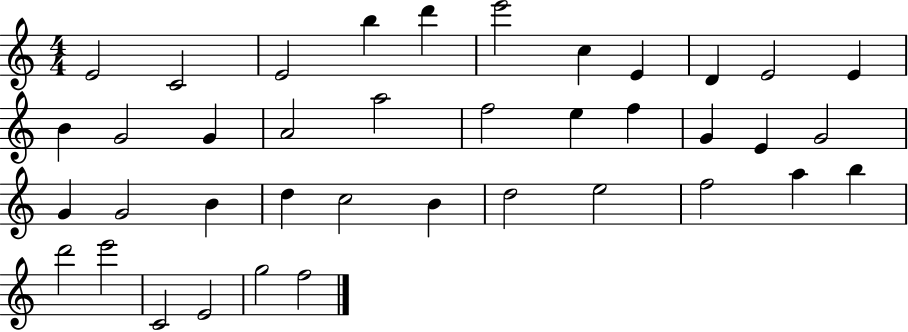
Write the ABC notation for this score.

X:1
T:
M:4/4
L:1/8
K:C
E4 C4 | E4 b2 d'2 | e'4 c2 E2 | D2 E4 E2 |
B2 G4 G2 | A4 a4 | f4 e2 f2 | G2 E2 G4 |
G2 G4 B2 | d2 c4 B2 | d4 e4 | f4 a2 b2 |
d'4 e'4 | C4 E4 | g4 f4 |]